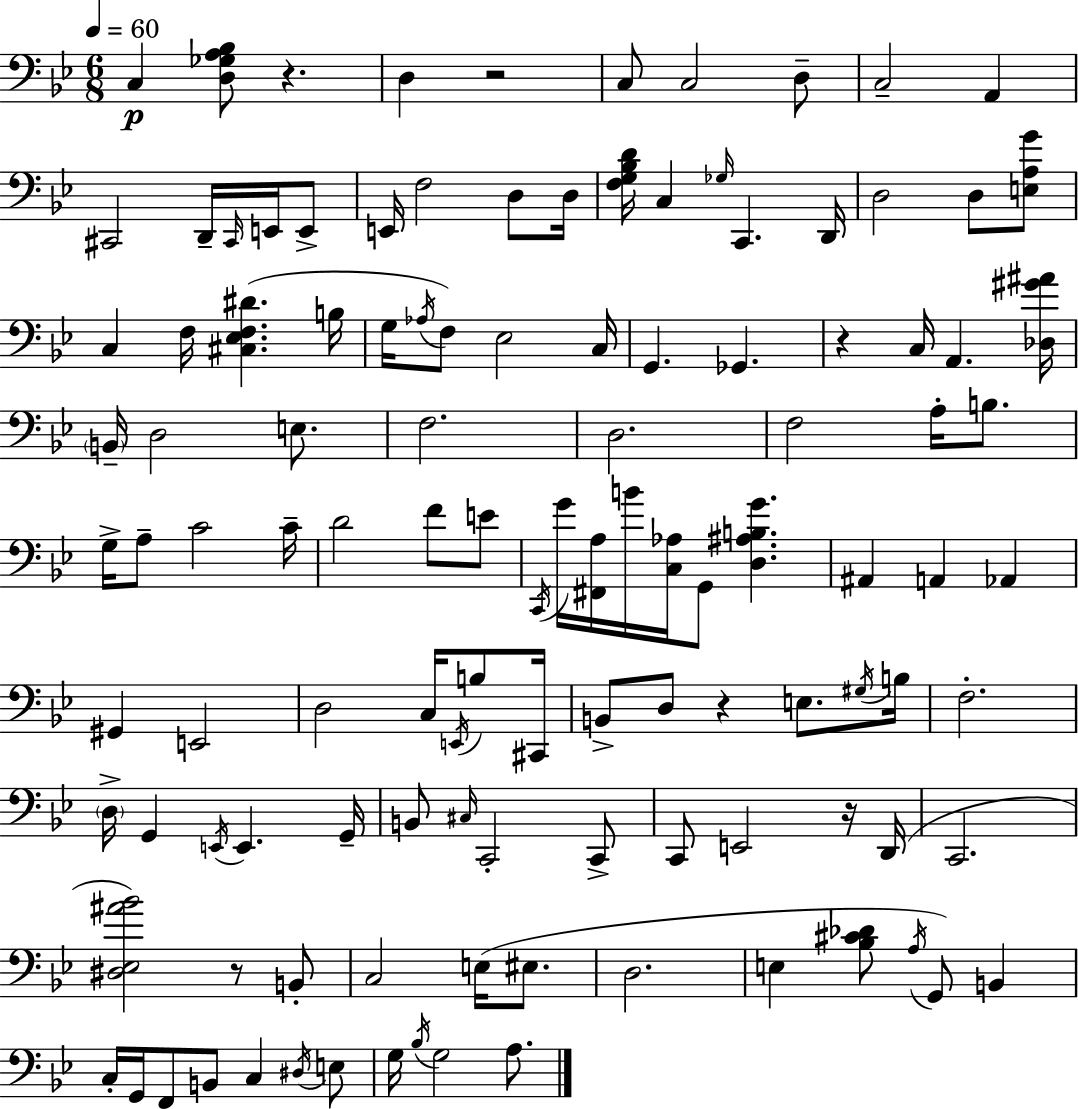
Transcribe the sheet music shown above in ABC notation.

X:1
T:
M:6/8
L:1/8
Q:1/4=60
K:Gm clef=bass
!p!C,2 [D,_G,A,B,] z3 | D,2 z4 | C, C,4 !tenuto!D, | !tenuto!C,4 A,,2 |
^C,,4 !tenuto!D,,/2 {^C,,/2} =E,,/2 !accent!=E,, | =E,,/2 F,4 D, D,/2 | [F,G,B,D]/2 C,2 {_G,/2} C,,3 D,,/2 | D,4 D, [=E,A,G] |
C,2 F,/2 ([^C,E,F,^D]3 =B,/2 | G,/2 {/_A,/2} F,) E,4 C,/2 | G,,3 _G,,3 | z2 C,/2 A,,3 [_D,^G^A]/2 |
!tenuto!=B,,/2 D,4 =E,3/2 | F,6 | D,6 | F,4 .A,/2 =B,3/2 |
!accent!G,/2 !tenuto!A, C4 !tenuto!C/2 | D4 F =E | {/C,,/2} G/2 [^F,,A,]/2 =B/2 [C,_A,]/2 G,, [D,^A,=B,G]3 | ^A,,2 =A,,2 _A,,2 |
^G,,2 =E,,4 | D,4 C,/2 {/=E,,/2} =B, ^C,,/2 | !accent!=B,, D, z2 =E,3/2 {/^G,/2} =B,/2 | .F,6 |
!accent!D,/2 G,,2 {/=E,,/2} =E,,3 !tenuto!G,,/2 | =B,, {^C,/2} .=C,,4 !accent!=C,, | C,, =E,,4 z/2 (D,,/2 | C,,6 |
[^D,E,^AB]4) z .=B,, | C,4 (=E,/2 ^E,3/2 | D,6 | =E,2 [B,^C_D] {/A,/2} G,,) =B,,2 |
.C,/2 G,,/2 F,, =B,, C,2 {/^D,/2} =E, | G,/2 {/B,/2} G,4 A,3/2 |]